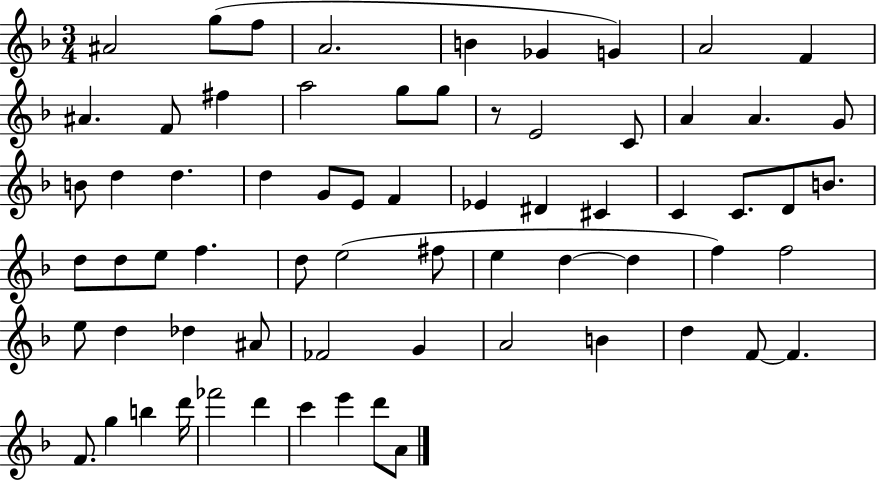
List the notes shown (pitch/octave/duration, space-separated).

A#4/h G5/e F5/e A4/h. B4/q Gb4/q G4/q A4/h F4/q A#4/q. F4/e F#5/q A5/h G5/e G5/e R/e E4/h C4/e A4/q A4/q. G4/e B4/e D5/q D5/q. D5/q G4/e E4/e F4/q Eb4/q D#4/q C#4/q C4/q C4/e. D4/e B4/e. D5/e D5/e E5/e F5/q. D5/e E5/h F#5/e E5/q D5/q D5/q F5/q F5/h E5/e D5/q Db5/q A#4/e Fb4/h G4/q A4/h B4/q D5/q F4/e F4/q. F4/e. G5/q B5/q D6/s Fb6/h D6/q C6/q E6/q D6/e A4/e